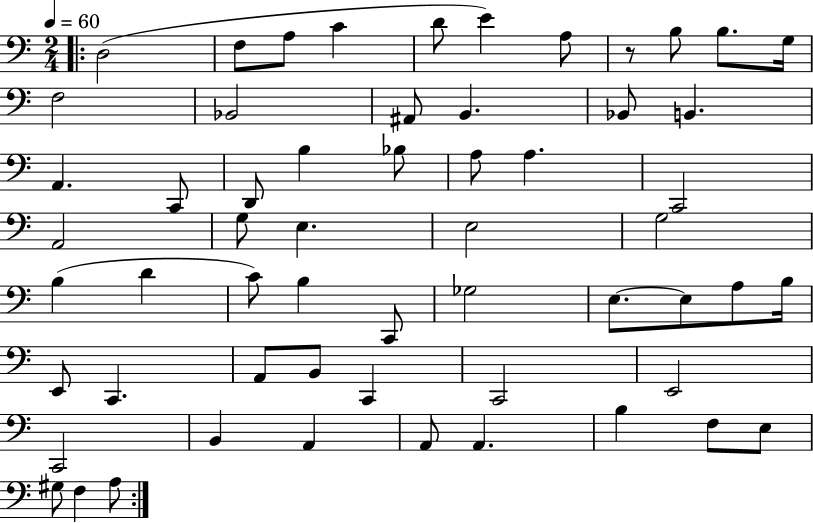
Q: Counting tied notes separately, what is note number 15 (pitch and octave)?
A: Bb2